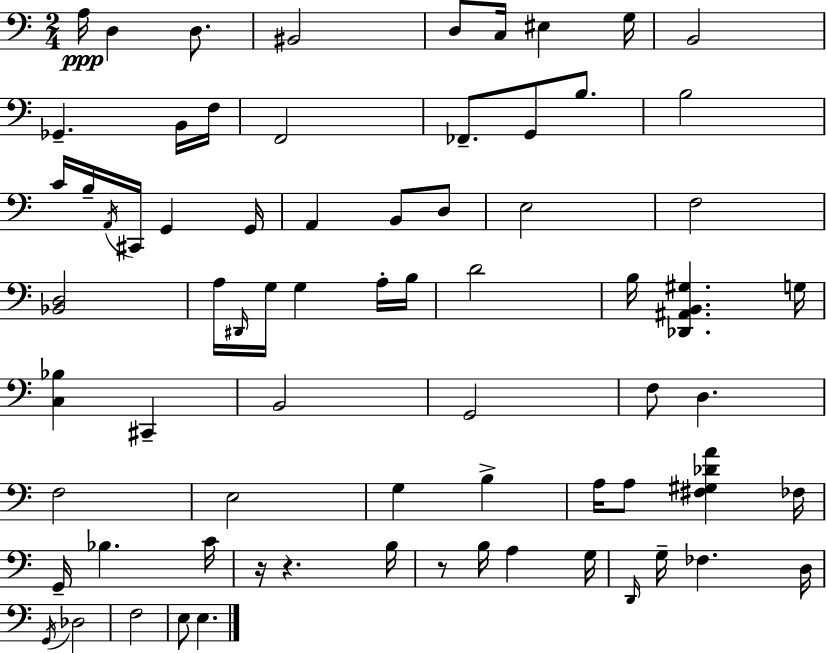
X:1
T:
M:2/4
L:1/8
K:Am clef=bass
!ppp!A,/2 D,2 D,3/2 | ^B,,4 | D, C,/2 ^E,2 G,/2 | B,,4 |
!tenuto!_G,,3 B,,/2 F,/2 | F,,4 | !tenuto!_F,,3/2 G,, B,3/2 | B,4 |
C/2 !tenuto!B,/2 {/A,,/2} ^C,,/2 G,,2 G,,/2 | A,,2 B,, D, | E,4 | F,4 |
[_B,,D,]4 | A,/2 {^D,,/2} G,/2 G,2 .A,/2 B,/2 | D4 | B,/2 [_D,,^A,,B,,^G,]3 =G,/2 |
[C,_B,]2 !tenuto!^C,,2 | B,,4 | G,,4 | F, D,3 |
F,4 | E,4 | G,2 !accent!B,2 | A,/2 A, [^F,^G,_DA]2 _F,/2 |
!tenuto!G,,/2 _B,3 C/2 | z/2 z3 B,/2 | z B,/2 A,2 G,/2 | {D,,/2} !tenuto!G,/2 _F,3 D,/2 |
{/G,,/2} _D,4 | F,4 | E, E,3 |]